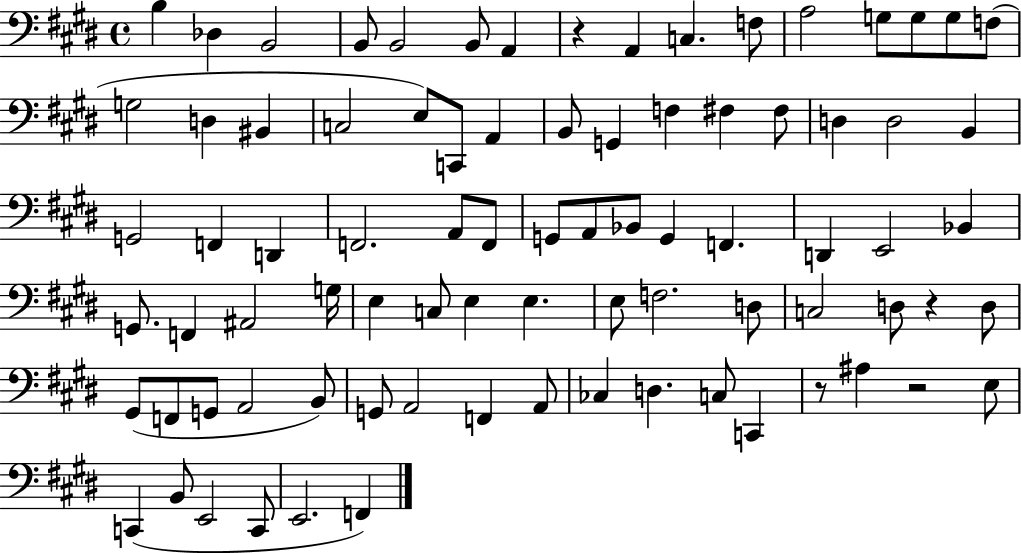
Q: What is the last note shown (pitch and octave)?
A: F2